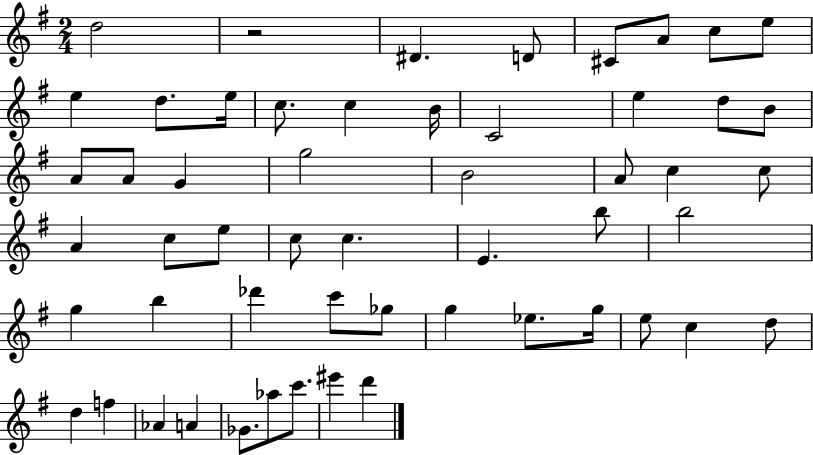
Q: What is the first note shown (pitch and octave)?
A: D5